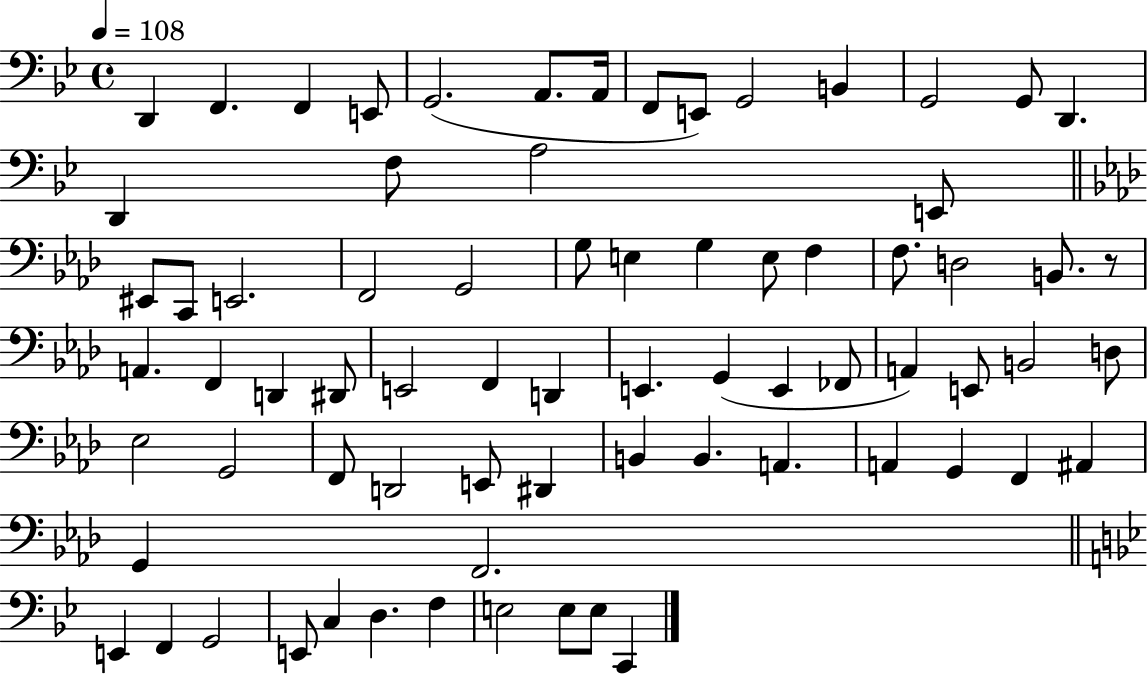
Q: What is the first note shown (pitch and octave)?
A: D2